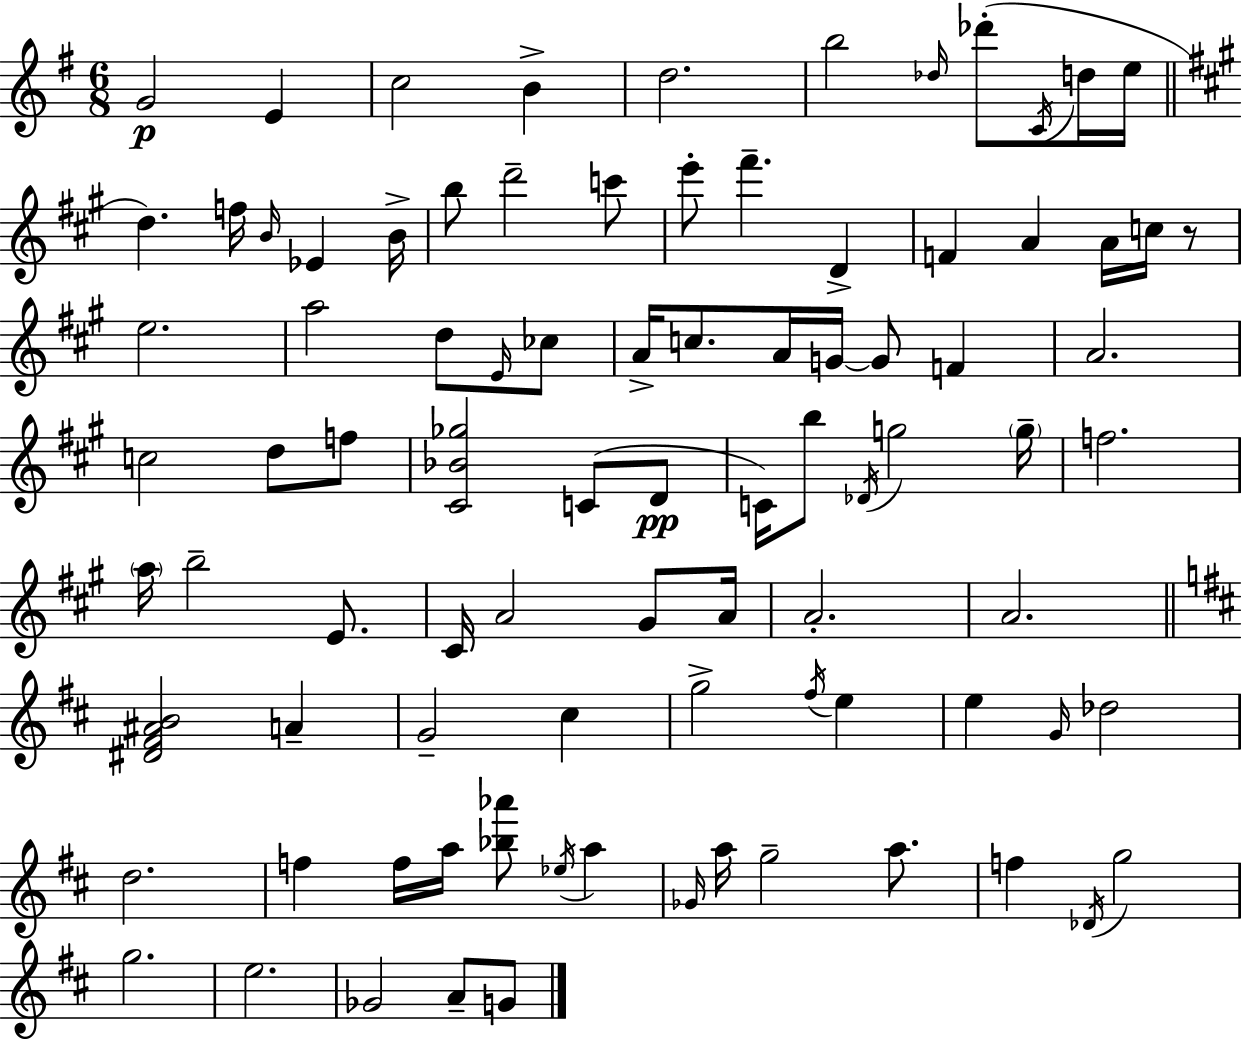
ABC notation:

X:1
T:
M:6/8
L:1/8
K:Em
!p!G4 E2 | c4 !accent!B2 | d6 | b4 {_d/2} (._d' {/C/2} =d/2 e/2 ||
K:A
d3) =f/2 {B/2} _E2 !accent!B/2 | b !tenuto!d'4 =c' | .e' !tenuto!f'3 !accent!D2 | =F2 A2 A/2 =c/2 z |
e6 | a4 d {E/2} _c | !accent!A/2 =c3/2 A/2 =G/2- =G =F2 | A6 |
=c4 d =f | [C_B_g]4 (=C !pp!D | =C/2) b {/_D/2} =g4 !tenuto!=g/2 | =f6 |
a/2 !tenuto!b4 E3/2 | C/2 A4 G A/2 | .A6 | A6 ||
K:D
[^DF^AB]4 !tenuto!=A2 | !tenuto!G4 c2 | !accent!g4 {/f/2} e2 | e2 {G/2} _d4 |
d6 | =f2 =f/2 a/2 [_b_a'] {/_e/2} =a2 | {_G/2} a/2 !tenuto!=g4 a3/2 | =f2 {/_D/2} g4 |
g6 | e6 | _G4 !tenuto!A =G |]